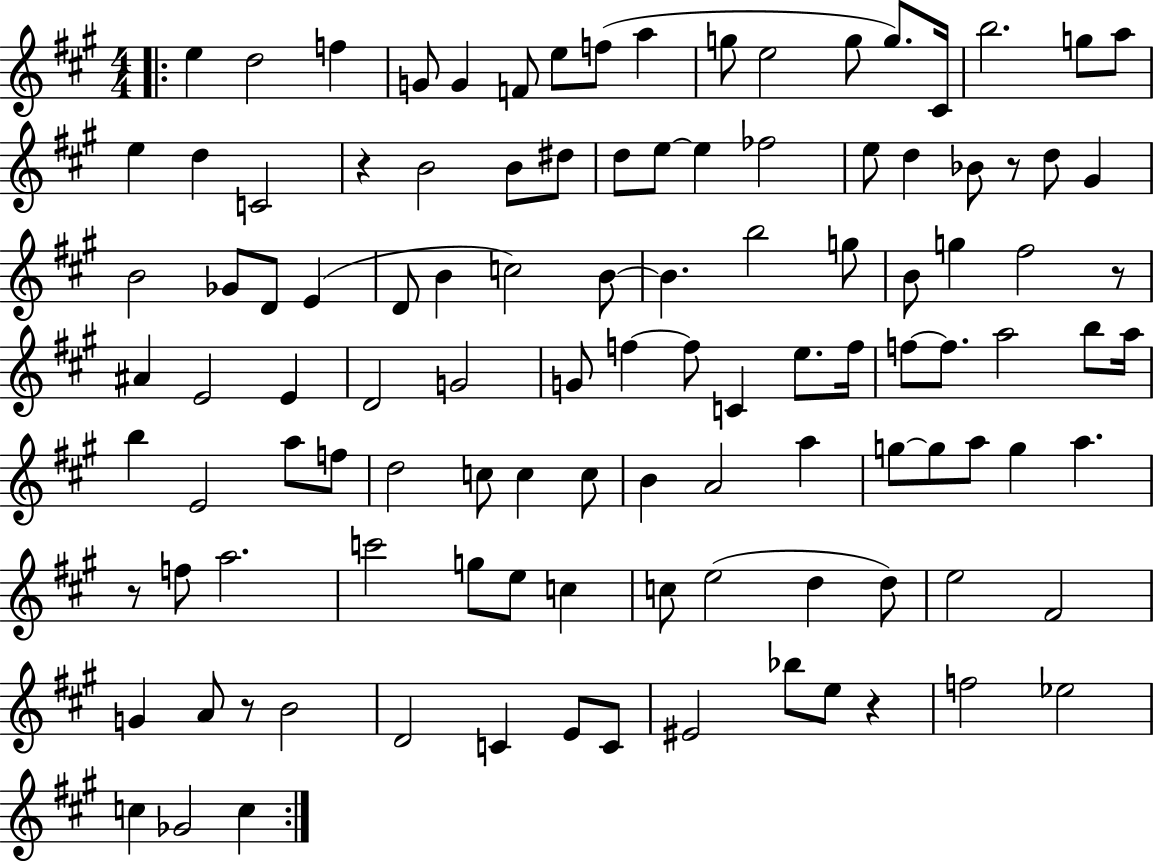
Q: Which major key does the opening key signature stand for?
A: A major